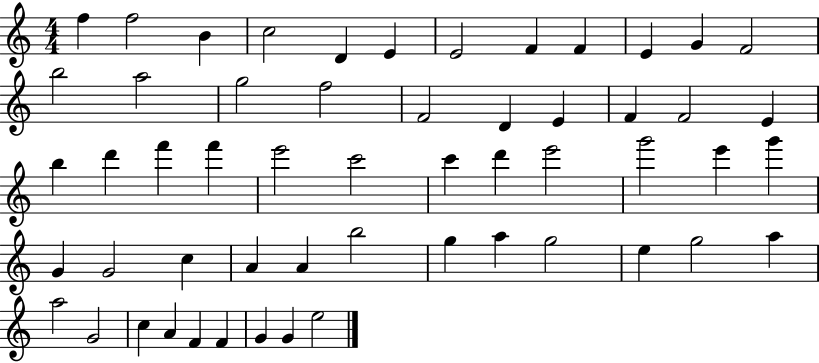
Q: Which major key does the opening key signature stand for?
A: C major